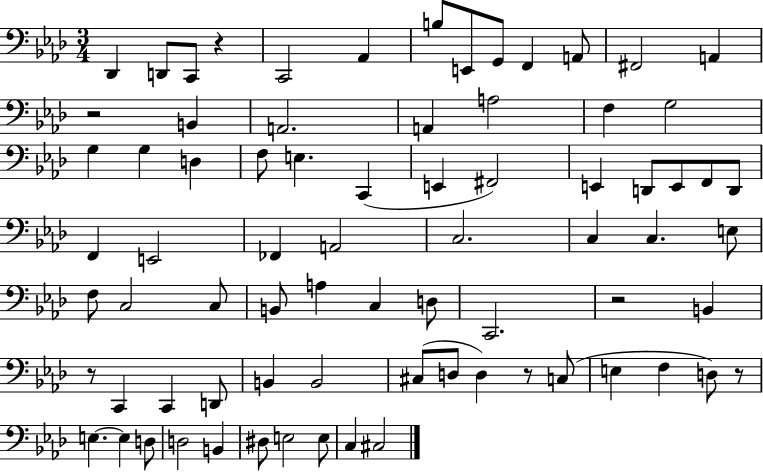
Db2/q D2/e C2/e R/q C2/h Ab2/q B3/e E2/e G2/e F2/q A2/e F#2/h A2/q R/h B2/q A2/h. A2/q A3/h F3/q G3/h G3/q G3/q D3/q F3/e E3/q. C2/q E2/q F#2/h E2/q D2/e E2/e F2/e D2/e F2/q E2/h Fb2/q A2/h C3/h. C3/q C3/q. E3/e F3/e C3/h C3/e B2/e A3/q C3/q D3/e C2/h. R/h B2/q R/e C2/q C2/q D2/e B2/q B2/h C#3/e D3/e D3/q R/e C3/e E3/q F3/q D3/e R/e E3/q. E3/q D3/e D3/h B2/q D#3/e E3/h E3/e C3/q C#3/h